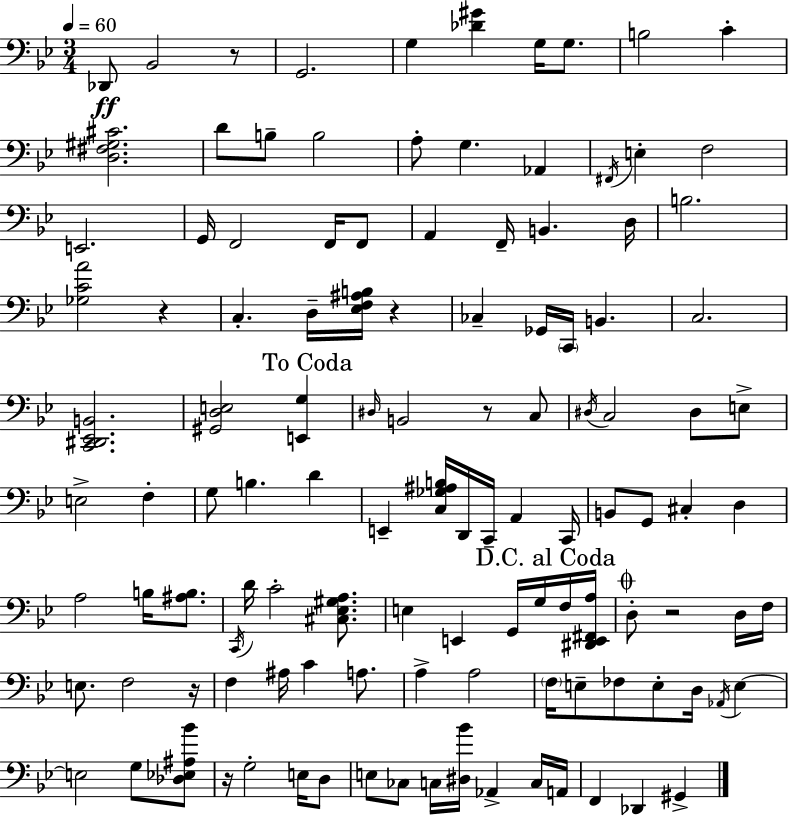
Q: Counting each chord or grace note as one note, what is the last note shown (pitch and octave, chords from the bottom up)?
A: G#2